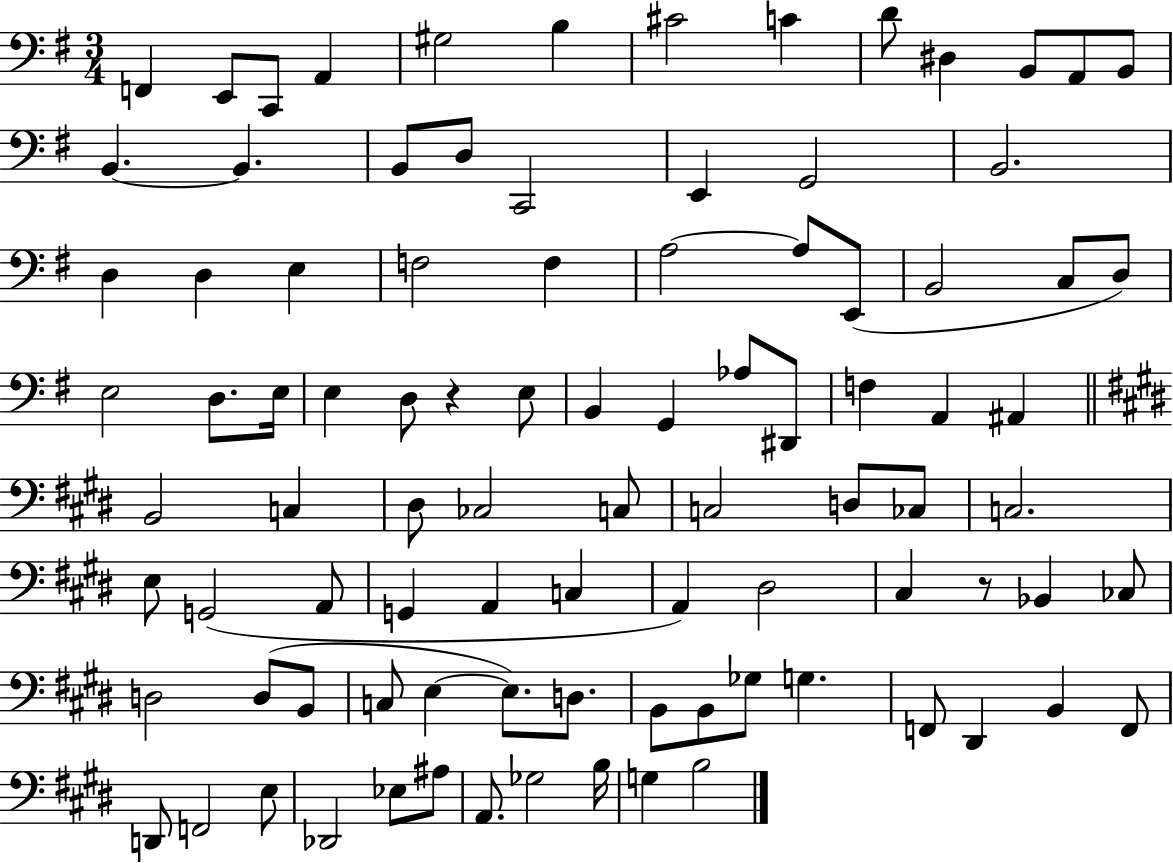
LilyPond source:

{
  \clef bass
  \numericTimeSignature
  \time 3/4
  \key g \major
  f,4 e,8 c,8 a,4 | gis2 b4 | cis'2 c'4 | d'8 dis4 b,8 a,8 b,8 | \break b,4.~ b,4. | b,8 d8 c,2 | e,4 g,2 | b,2. | \break d4 d4 e4 | f2 f4 | a2~ a8 e,8( | b,2 c8 d8) | \break e2 d8. e16 | e4 d8 r4 e8 | b,4 g,4 aes8 dis,8 | f4 a,4 ais,4 | \break \bar "||" \break \key e \major b,2 c4 | dis8 ces2 c8 | c2 d8 ces8 | c2. | \break e8 g,2( a,8 | g,4 a,4 c4 | a,4) dis2 | cis4 r8 bes,4 ces8 | \break d2 d8( b,8 | c8 e4~ e8.) d8. | b,8 b,8 ges8 g4. | f,8 dis,4 b,4 f,8 | \break d,8 f,2 e8 | des,2 ees8 ais8 | a,8. ges2 b16 | g4 b2 | \break \bar "|."
}